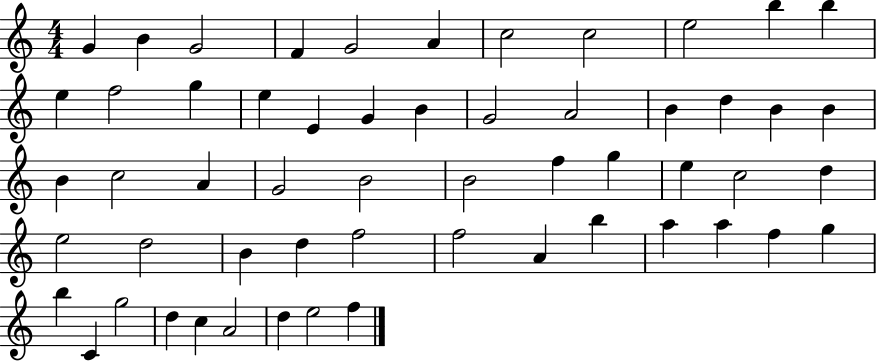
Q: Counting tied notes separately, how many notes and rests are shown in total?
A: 56